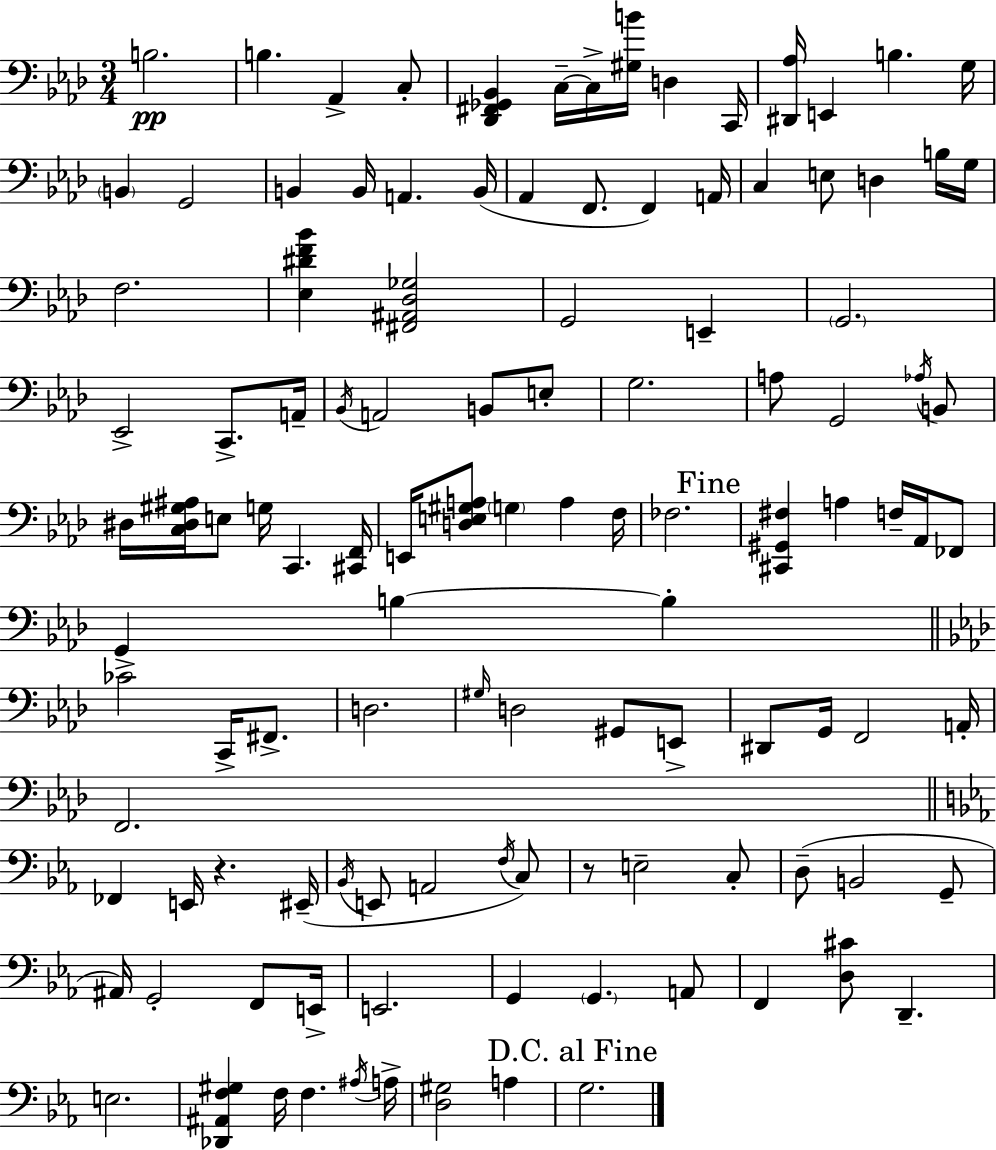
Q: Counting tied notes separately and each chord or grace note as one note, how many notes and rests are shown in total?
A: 115